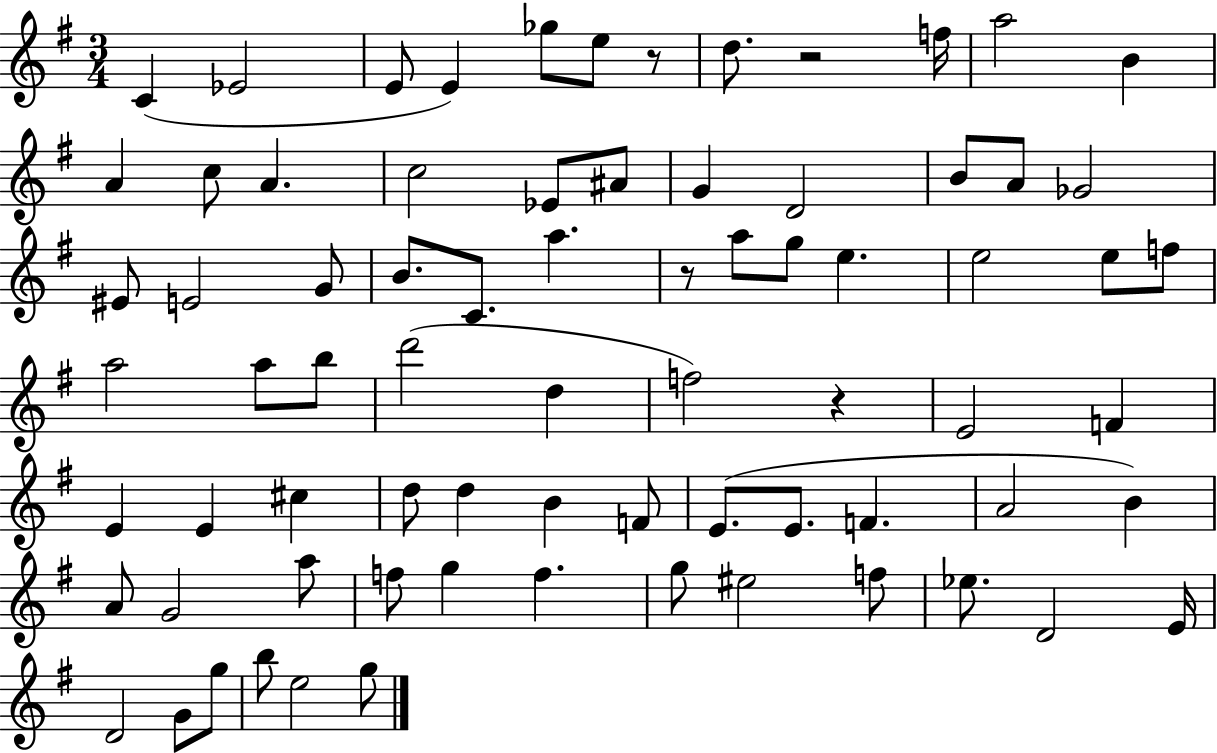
C4/q Eb4/h E4/e E4/q Gb5/e E5/e R/e D5/e. R/h F5/s A5/h B4/q A4/q C5/e A4/q. C5/h Eb4/e A#4/e G4/q D4/h B4/e A4/e Gb4/h E#4/e E4/h G4/e B4/e. C4/e. A5/q. R/e A5/e G5/e E5/q. E5/h E5/e F5/e A5/h A5/e B5/e D6/h D5/q F5/h R/q E4/h F4/q E4/q E4/q C#5/q D5/e D5/q B4/q F4/e E4/e. E4/e. F4/q. A4/h B4/q A4/e G4/h A5/e F5/e G5/q F5/q. G5/e E#5/h F5/e Eb5/e. D4/h E4/s D4/h G4/e G5/e B5/e E5/h G5/e